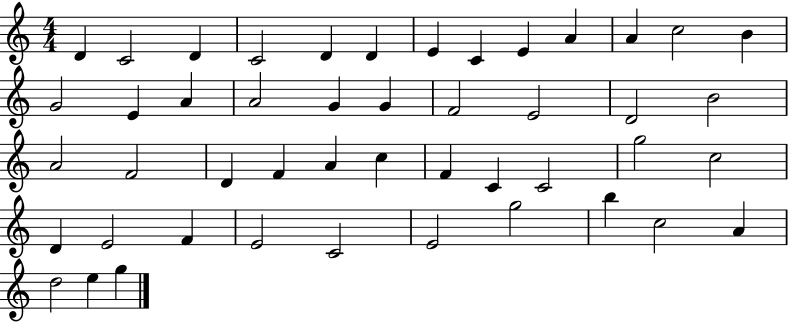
{
  \clef treble
  \numericTimeSignature
  \time 4/4
  \key c \major
  d'4 c'2 d'4 | c'2 d'4 d'4 | e'4 c'4 e'4 a'4 | a'4 c''2 b'4 | \break g'2 e'4 a'4 | a'2 g'4 g'4 | f'2 e'2 | d'2 b'2 | \break a'2 f'2 | d'4 f'4 a'4 c''4 | f'4 c'4 c'2 | g''2 c''2 | \break d'4 e'2 f'4 | e'2 c'2 | e'2 g''2 | b''4 c''2 a'4 | \break d''2 e''4 g''4 | \bar "|."
}